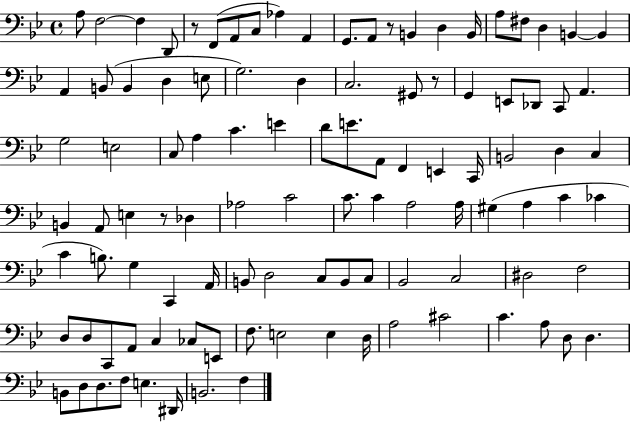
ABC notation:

X:1
T:
M:C
L:1/8
K:Bb clef=bass
A, F,4- F,2 D,, | z (F,, A,, C, _A,2) =A,,2 | G,,3/2 A,, z =B,,2 D,2 =B,,/2 | A, ^F, D,2 =B,,2- =B,,2 |
A,,2 (=B,, =B,,2 D,2 =E, | G,6) D,2 | C,6 ^G,, z | G,,2 =E,, _D,, C,, A,,3 |
G,4 =E,4 | C, A,2 C3 =E2 | D =E3/2 A,, F,,2 =E,,2 C,,/2 | =B,,4 D,2 C,2 |
=B,,2 A,, =E,2 z _D,2 | _A,4 C4 | C3/2 C2 A,4 A,/2 | (^G,2 A,2 C2 _C2 |
C2 =B,3/2) G,2 C,,2 A,,/2 | =B,, D,4 C, =B,, C, | B,,4 C,4 | ^D,4 F,4 |
D, D, C,, A,, C,2 _C, =E,, | F,3/2 =E,4 =E,2 D,/2 | A,4 ^C4 | C3 A, D, D,3 |
=B,, D, D,3/2 F, =E,3 ^D,,/2 | =B,,6 F,2 |]